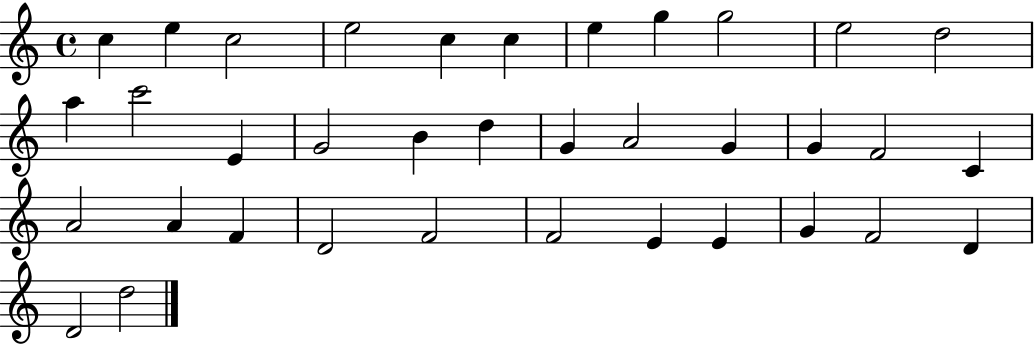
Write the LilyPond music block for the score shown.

{
  \clef treble
  \time 4/4
  \defaultTimeSignature
  \key c \major
  c''4 e''4 c''2 | e''2 c''4 c''4 | e''4 g''4 g''2 | e''2 d''2 | \break a''4 c'''2 e'4 | g'2 b'4 d''4 | g'4 a'2 g'4 | g'4 f'2 c'4 | \break a'2 a'4 f'4 | d'2 f'2 | f'2 e'4 e'4 | g'4 f'2 d'4 | \break d'2 d''2 | \bar "|."
}